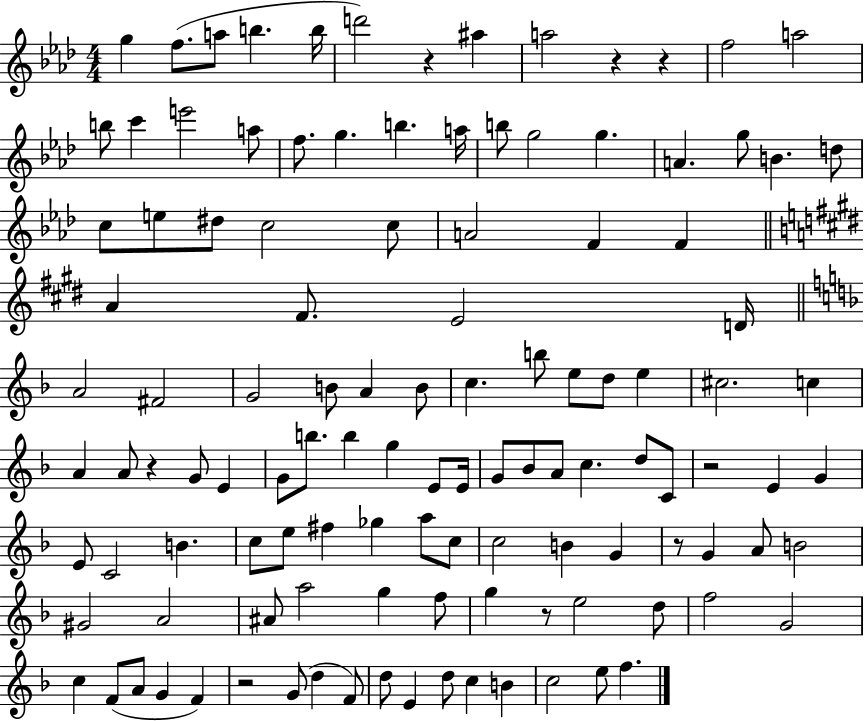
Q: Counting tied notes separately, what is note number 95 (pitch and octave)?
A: C5